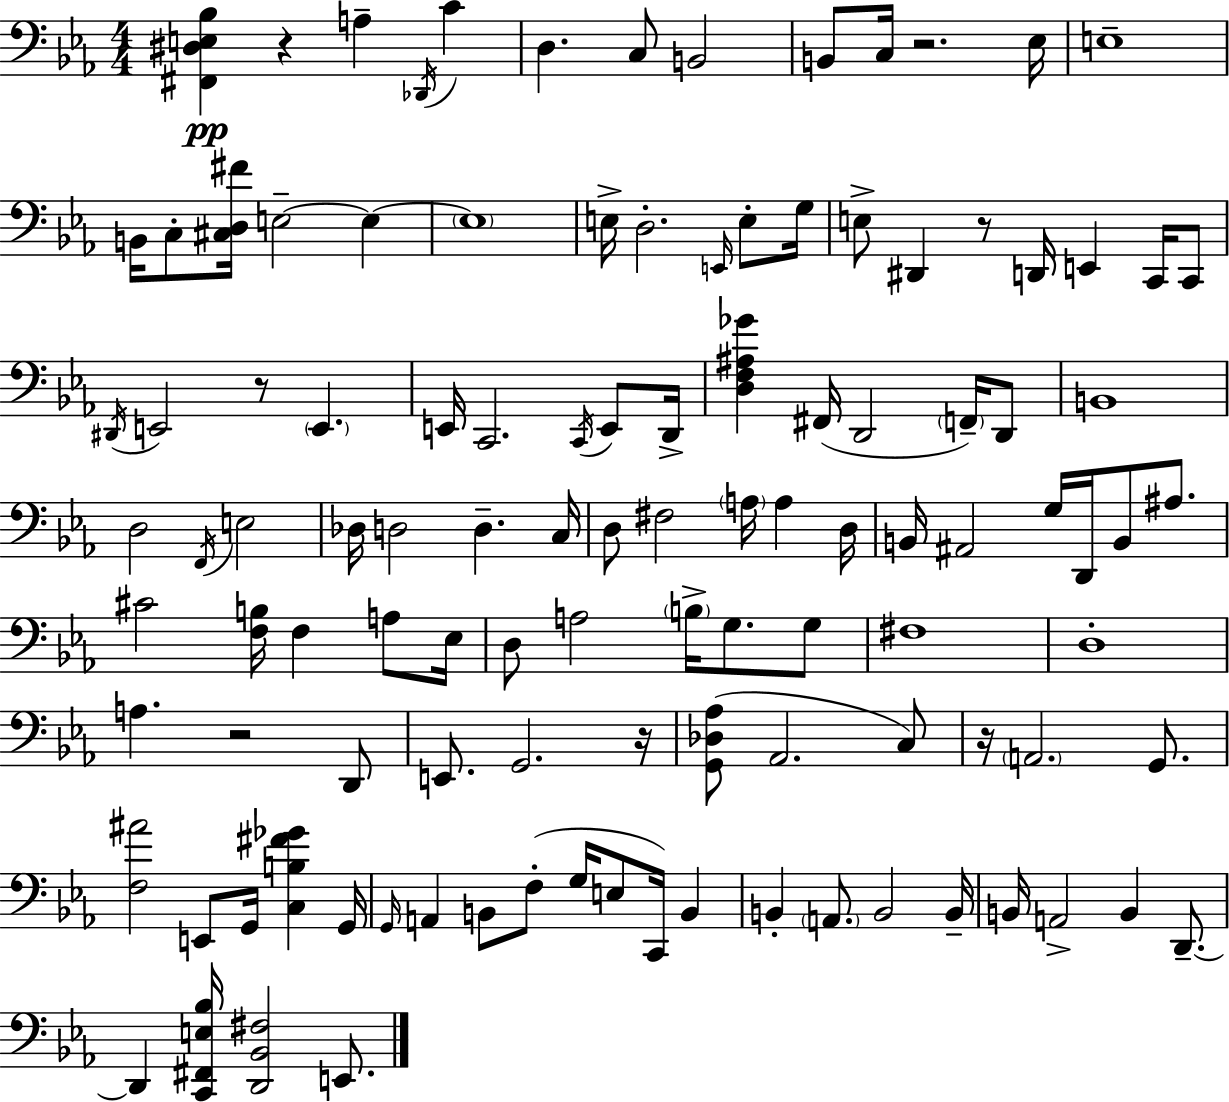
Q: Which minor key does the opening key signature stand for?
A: C minor